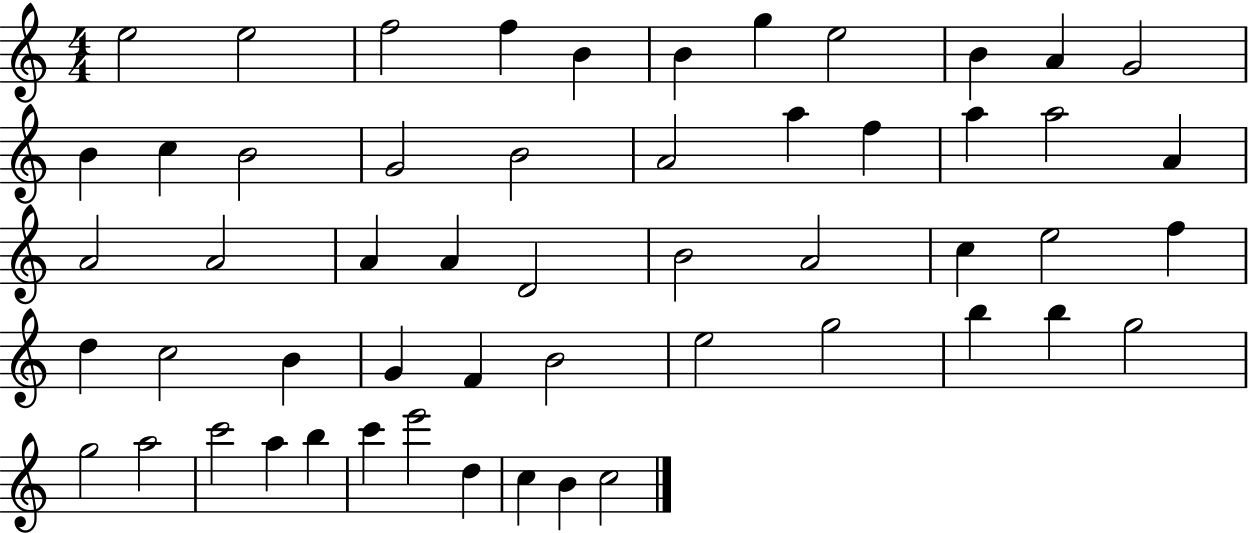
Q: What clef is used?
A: treble